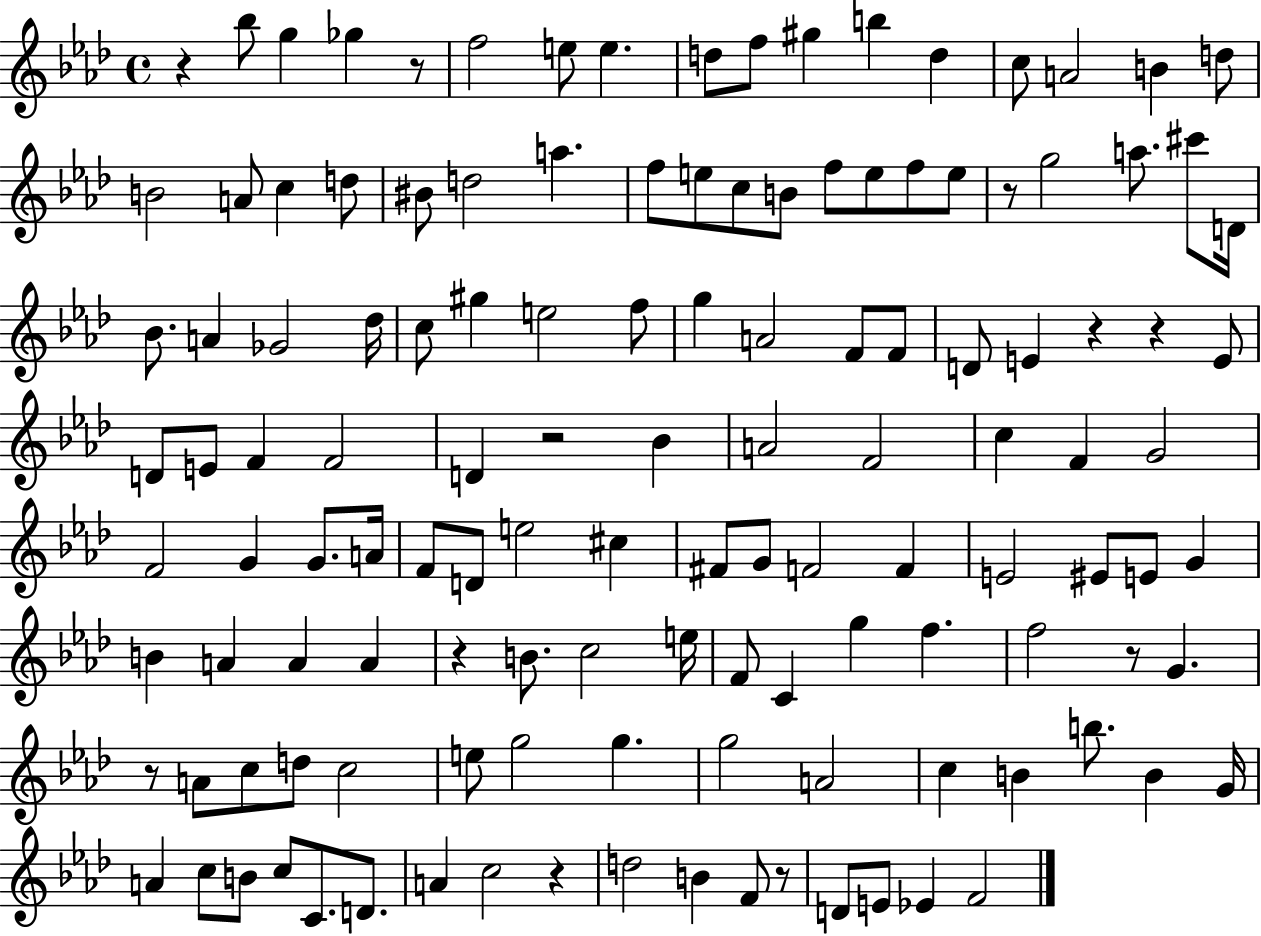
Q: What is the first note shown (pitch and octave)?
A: Bb5